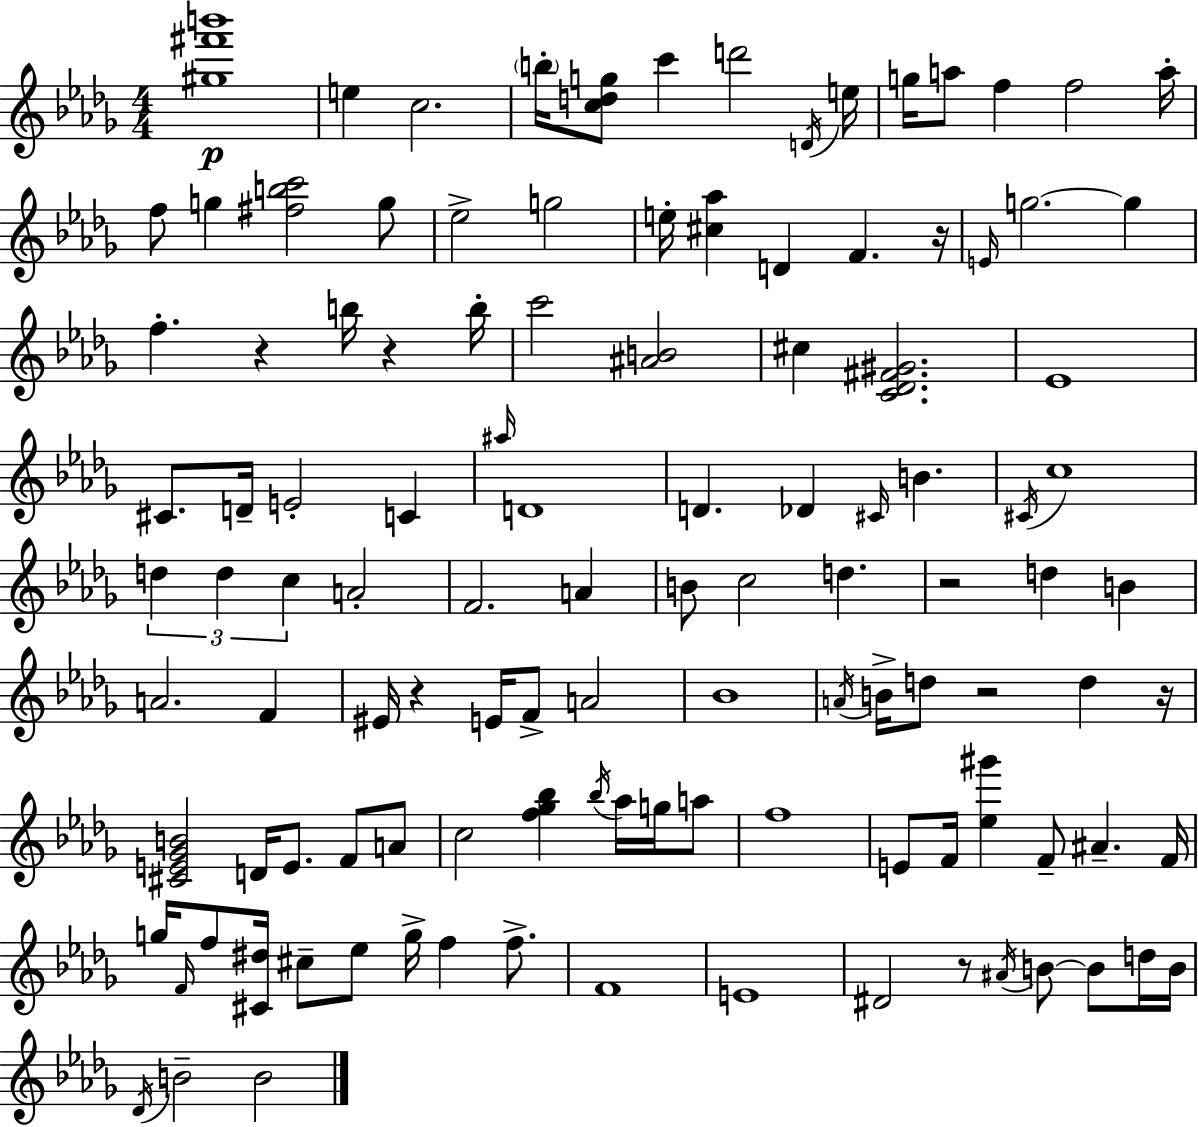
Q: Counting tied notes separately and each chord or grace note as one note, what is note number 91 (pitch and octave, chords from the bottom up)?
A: [C#4,D#5]